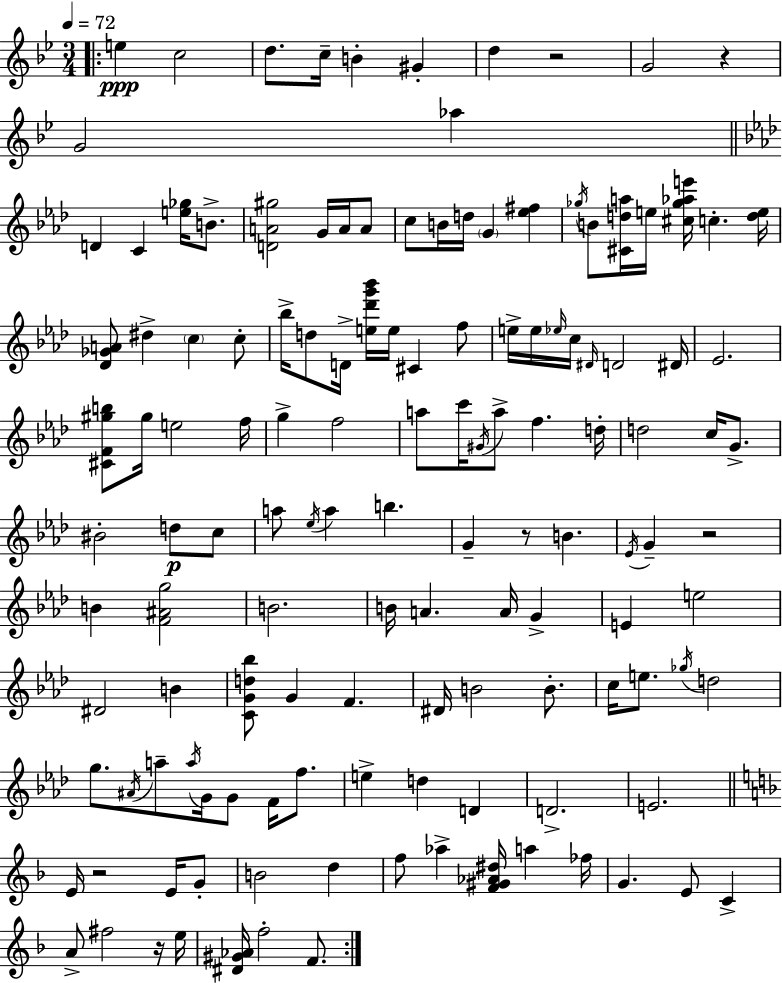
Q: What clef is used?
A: treble